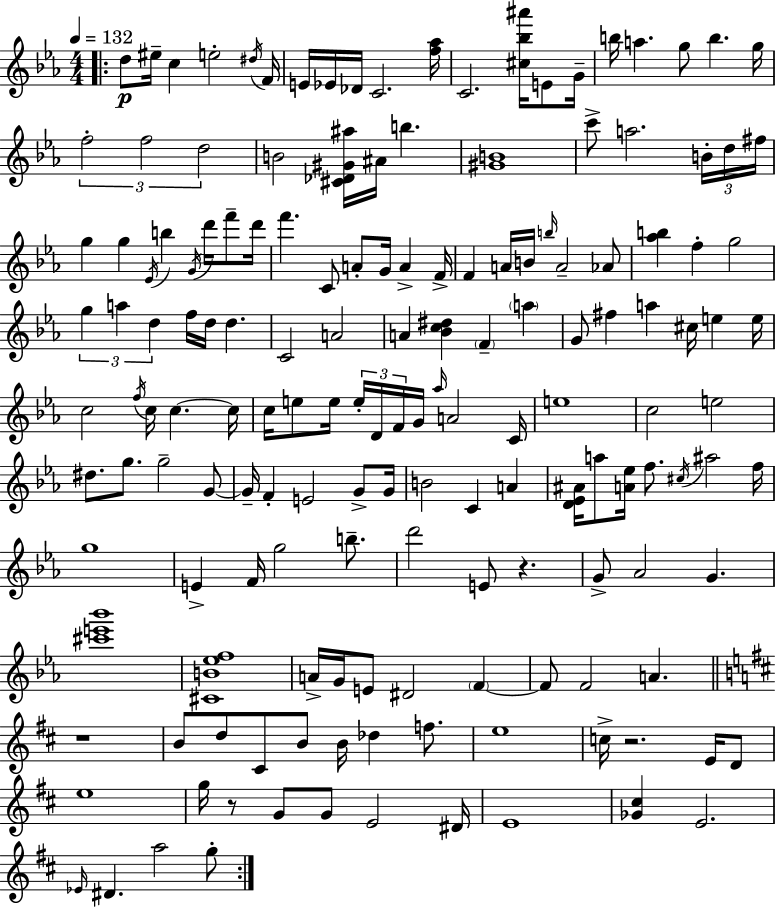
{
  \clef treble
  \numericTimeSignature
  \time 4/4
  \key ees \major
  \tempo 4 = 132
  \repeat volta 2 { \bar ".|:" d''8\p eis''16-- c''4 e''2-. \acciaccatura { dis''16 } f'16 | e'16 ees'16 des'16 c'2. <f'' aes''>16 | c'2. <cis'' bes'' ais'''>16 e'8 g'16-- | b''16 a''4. g''8 b''4. g''16 | \break \tuplet 3/2 { f''2-. f''2 d''2 } | b'2 <cis' des' gis' ais''>16 ais'16 b''4. | <gis' b'>1 | c'''8-> a''2. \tuplet 3/2 { b'16-. d''16 fis''16 } | \break g''4 g''4 \acciaccatura { ees'16 } b''4 \acciaccatura { g'16 } d'''16 f'''8-- d'''16 | f'''4. c'8 a'8-. g'16 a'4-> f'16-> | f'4 a'16 b'16 \grace { b''16 } a'2-- aes'8 | <aes'' b''>4 f''4-. g''2 | \break \tuplet 3/2 { g''4 a''4 d''4 } f''16 d''16 d''4. | c'2 a'2 | a'4 <bes' c'' dis''>4 \parenthesize f'4-- \parenthesize a''4 | g'8 fis''4 a''4 cis''16 e''4 e''16 | \break c''2 \acciaccatura { f''16 } c''16 c''4.~ c''16 | c''16 e''8 e''16 \tuplet 3/2 { e''16-. d'16 f'16 } g'16 \grace { aes''16 } a'2 c'16 | e''1 | c''2 e''2 | \break dis''8. g''8. g''2-- g'8~ | g'16-- f'4-. e'2 g'8-> g'16 | b'2 c'4 a'4 | <d' ees' ais'>16 a''8 <a' ees''>16 f''8. \acciaccatura { cis''16 } ais''2 f''16 | \break g''1 | e'4-> f'16 g''2 b''8.-- | d'''2 e'8 r4. | g'8-> aes'2 g'4. | \break <cis''' e''' bes'''>1 | <cis' b' ees'' f''>1 | a'16-> g'16 e'8 dis'2 \parenthesize f'4~ | f'8 f'2 a'4. | \break \bar "||" \break \key d \major r1 | b'8 d''8 cis'8 b'8 b'16 des''4 f''8. | e''1 | c''16-> r2. e'16 d'8 | \break e''1 | g''16 r8 g'8 g'8 e'2 dis'16 | e'1 | <ges' cis''>4 e'2. | \break \grace { ees'16 } dis'4. a''2 g''8-. | }
}